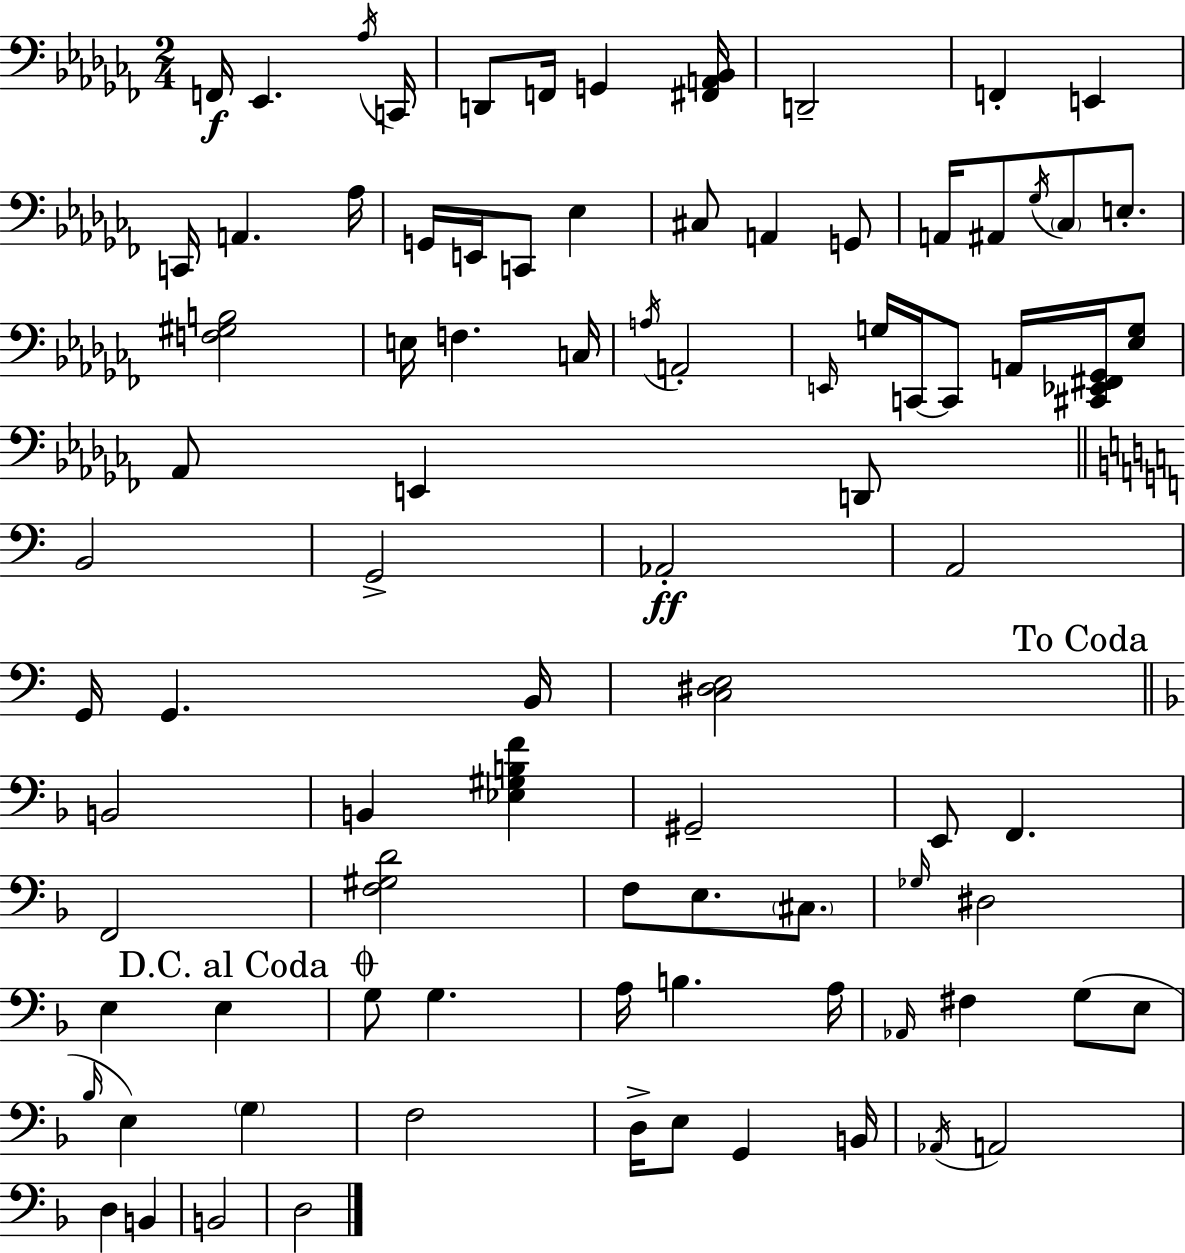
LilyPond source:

{
  \clef bass
  \numericTimeSignature
  \time 2/4
  \key aes \minor
  f,16\f ees,4. \acciaccatura { aes16 } c,16 | d,8 f,16 g,4 <fis, a, bes,>16 | d,2-- | f,4-. e,4 | \break c,16 a,4. aes16 | g,16 e,16 c,8 ees4 | cis8 a,4 g,8 | a,16 ais,8 \acciaccatura { ges16 } \parenthesize ces8 e8.-. | \break <f gis b>2 | e16 f4. c16 | \acciaccatura { a16 } a,2-. | \grace { e,16 } g16 c,16~ c,8 a,16 <cis, ees, fis, ges,>16 <ees g>8 | \break aes,8 e,4 d,8 | \bar "||" \break \key c \major b,2 | g,2-> | aes,2-.\ff | a,2 | \break g,16 g,4. b,16 | <c dis e>2 | \once \override Score.RehearsalMark.break-visibility = #begin-of-line-invisible \once \override Score.RehearsalMark.self-alignment-X = #RIGHT \mark "To Coda" \bar "||" \break \key d \minor b,2 | b,4 <ees gis b f'>4 | gis,2-- | e,8 f,4. | \break f,2 | <f gis d'>2 | f8 e8. \parenthesize cis8. | \grace { ges16 } dis2 | \break e4 e4 | \once \override Score.RehearsalMark.break-visibility = #begin-of-line-invisible \once \override Score.RehearsalMark.self-alignment-X = #RIGHT \mark "D.C. al Coda" <>^\markup { \musicglyph "scripts.coda" } g8 g4. | a16 b4. a16 | \grace { aes,16 } fis4 g8( e8 | \break \grace { bes16 } e4) \parenthesize g4 | f2 | d16-> e8 g,4 b,16 | \acciaccatura { aes,16 } a,2 | \break d4 b,4 | b,2 | d2 | \bar "|."
}